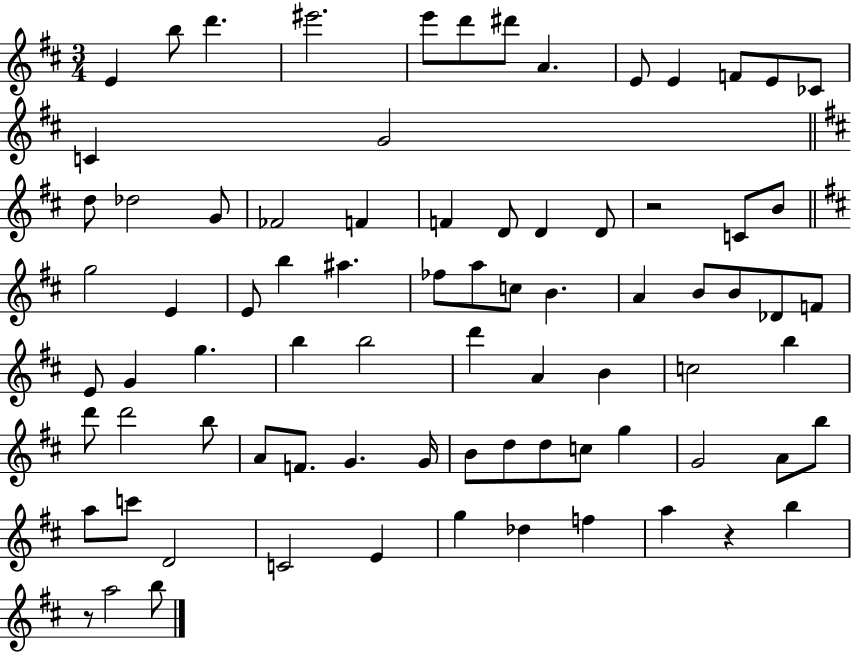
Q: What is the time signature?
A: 3/4